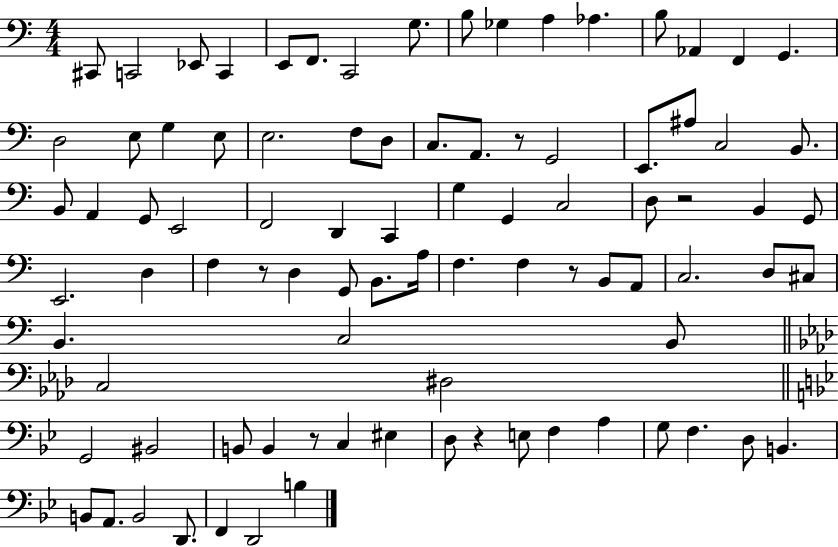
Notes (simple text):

C#2/e C2/h Eb2/e C2/q E2/e F2/e. C2/h G3/e. B3/e Gb3/q A3/q Ab3/q. B3/e Ab2/q F2/q G2/q. D3/h E3/e G3/q E3/e E3/h. F3/e D3/e C3/e. A2/e. R/e G2/h E2/e. A#3/e C3/h B2/e. B2/e A2/q G2/e E2/h F2/h D2/q C2/q G3/q G2/q C3/h D3/e R/h B2/q G2/e E2/h. D3/q F3/q R/e D3/q G2/e B2/e. A3/s F3/q. F3/q R/e B2/e A2/e C3/h. D3/e C#3/e B2/q. C3/h B2/e C3/h D#3/h G2/h B#2/h B2/e B2/q R/e C3/q E#3/q D3/e R/q E3/e F3/q A3/q G3/e F3/q. D3/e B2/q. B2/e A2/e. B2/h D2/e. F2/q D2/h B3/q